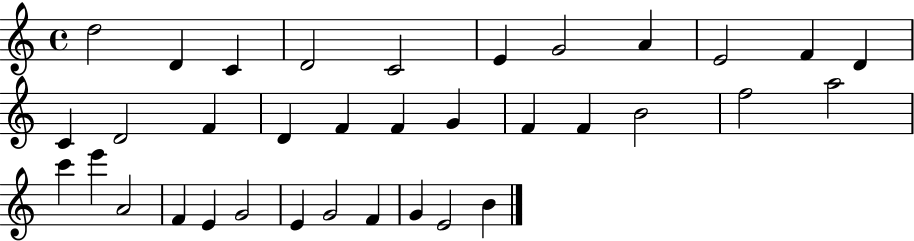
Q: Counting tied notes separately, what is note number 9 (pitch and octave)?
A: E4